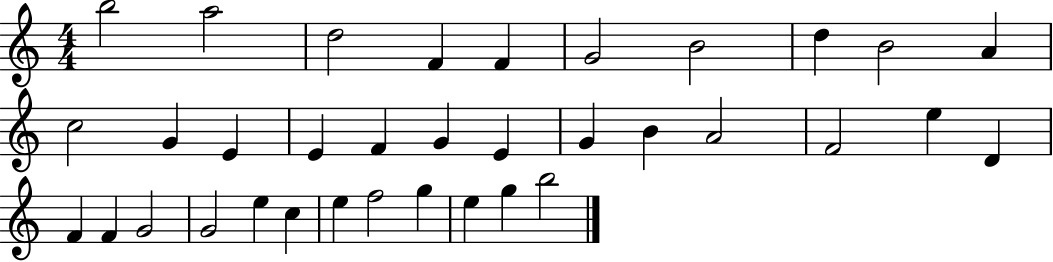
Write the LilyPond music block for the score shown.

{
  \clef treble
  \numericTimeSignature
  \time 4/4
  \key c \major
  b''2 a''2 | d''2 f'4 f'4 | g'2 b'2 | d''4 b'2 a'4 | \break c''2 g'4 e'4 | e'4 f'4 g'4 e'4 | g'4 b'4 a'2 | f'2 e''4 d'4 | \break f'4 f'4 g'2 | g'2 e''4 c''4 | e''4 f''2 g''4 | e''4 g''4 b''2 | \break \bar "|."
}